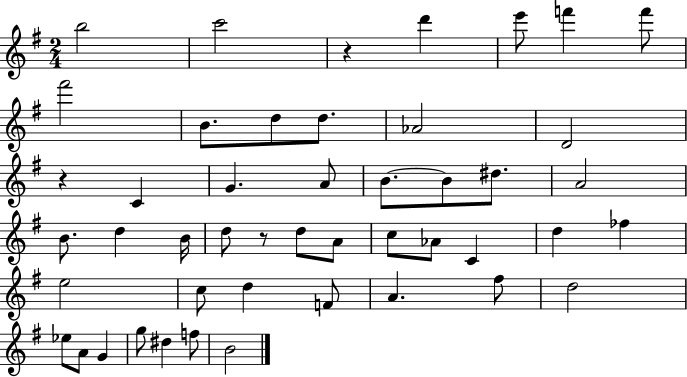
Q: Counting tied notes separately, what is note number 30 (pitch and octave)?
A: Fb5